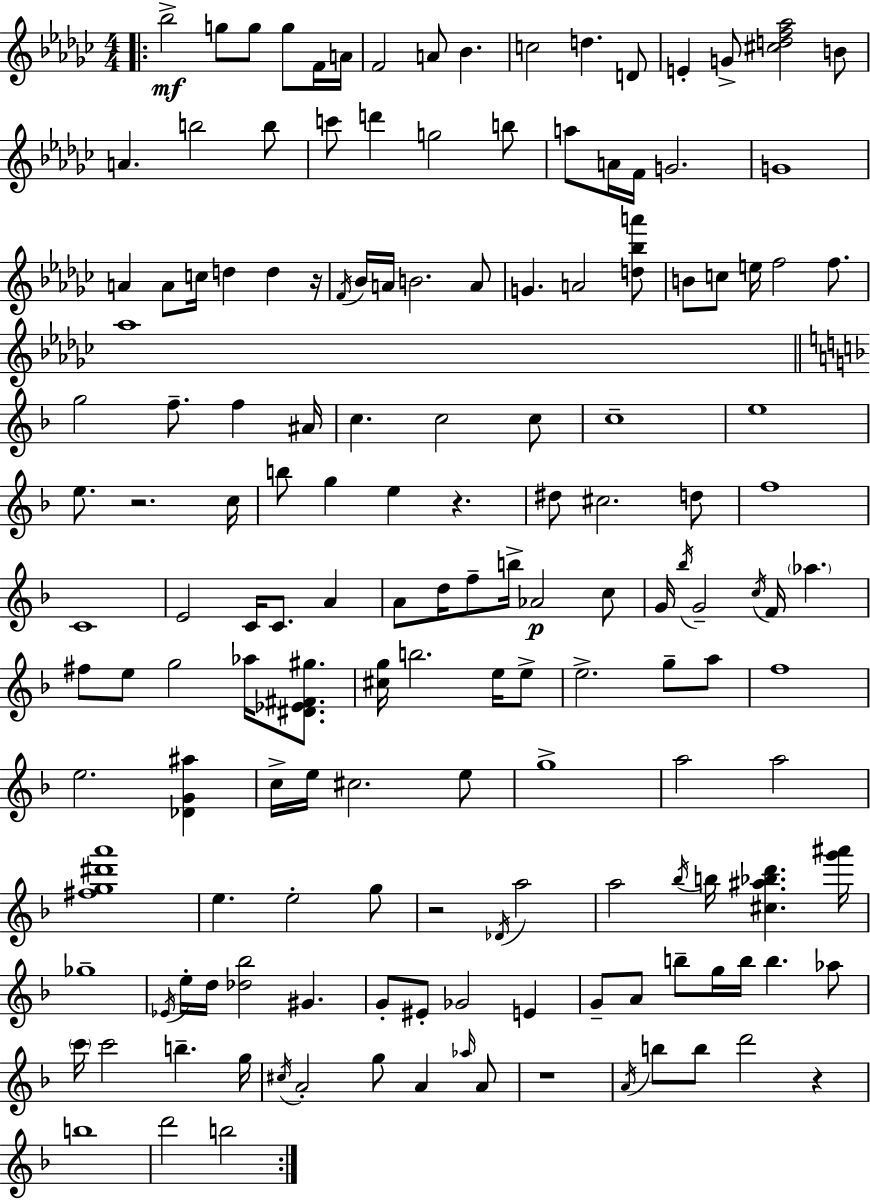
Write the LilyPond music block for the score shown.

{
  \clef treble
  \numericTimeSignature
  \time 4/4
  \key ees \minor
  \repeat volta 2 { \bar ".|:" bes''2->\mf g''8 g''8 g''8 f'16 a'16 | f'2 a'8 bes'4. | c''2 d''4. d'8 | e'4-. g'8-> <cis'' d'' f'' aes''>2 b'8 | \break a'4. b''2 b''8 | c'''8 d'''4 g''2 b''8 | a''8 a'16 f'16 g'2. | g'1 | \break a'4 a'8 c''16 d''4 d''4 r16 | \acciaccatura { f'16 } bes'16 a'16 b'2. a'8 | g'4. a'2 <d'' bes'' a'''>8 | b'8 c''8 e''16 f''2 f''8. | \break aes''1 | \bar "||" \break \key d \minor g''2 f''8.-- f''4 ais'16 | c''4. c''2 c''8 | c''1-- | e''1 | \break e''8. r2. c''16 | b''8 g''4 e''4 r4. | dis''8 cis''2. d''8 | f''1 | \break c'1 | e'2 c'16 c'8. a'4 | a'8 d''16 f''8-- b''16-> aes'2\p c''8 | g'16 \acciaccatura { bes''16 } g'2-- \acciaccatura { c''16 } f'16 \parenthesize aes''4. | \break fis''8 e''8 g''2 aes''16 <dis' ees' fis' gis''>8. | <cis'' g''>16 b''2. e''16 e''8-> | e''2.-> g''8-- a''8 | f''1 | \break e''2. <des' g' ais''>4 | c''16-> e''16 cis''2. e''8 | g''1-> | a''2 a''2 | \break <fis'' g'' dis''' a'''>1 | e''4. e''2-. g''8 | r2 \acciaccatura { des'16 } a''2 | a''2 \acciaccatura { bes''16 } b''16 <cis'' ais'' bes'' d'''>4. <g''' ais'''>16 | \break ges''1-- | \acciaccatura { ees'16 } e''16-. d''16 <des'' bes''>2 gis'4. | g'8-. eis'8-. ges'2 e'4 | g'8-- a'8 b''8-- g''16 b''16 b''4. aes''8 | \break \parenthesize c'''16 c'''2 b''4.-- g''16 | \acciaccatura { cis''16 } a'2-. g''8 a'4 \grace { aes''16 } a'8 | r1 | \acciaccatura { a'16 } b''8 b''8 d'''2 r4 | \break b''1 | d'''2 b''2 | }
}